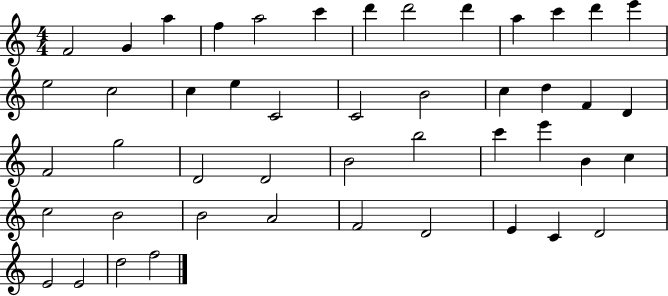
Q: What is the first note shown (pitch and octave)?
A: F4